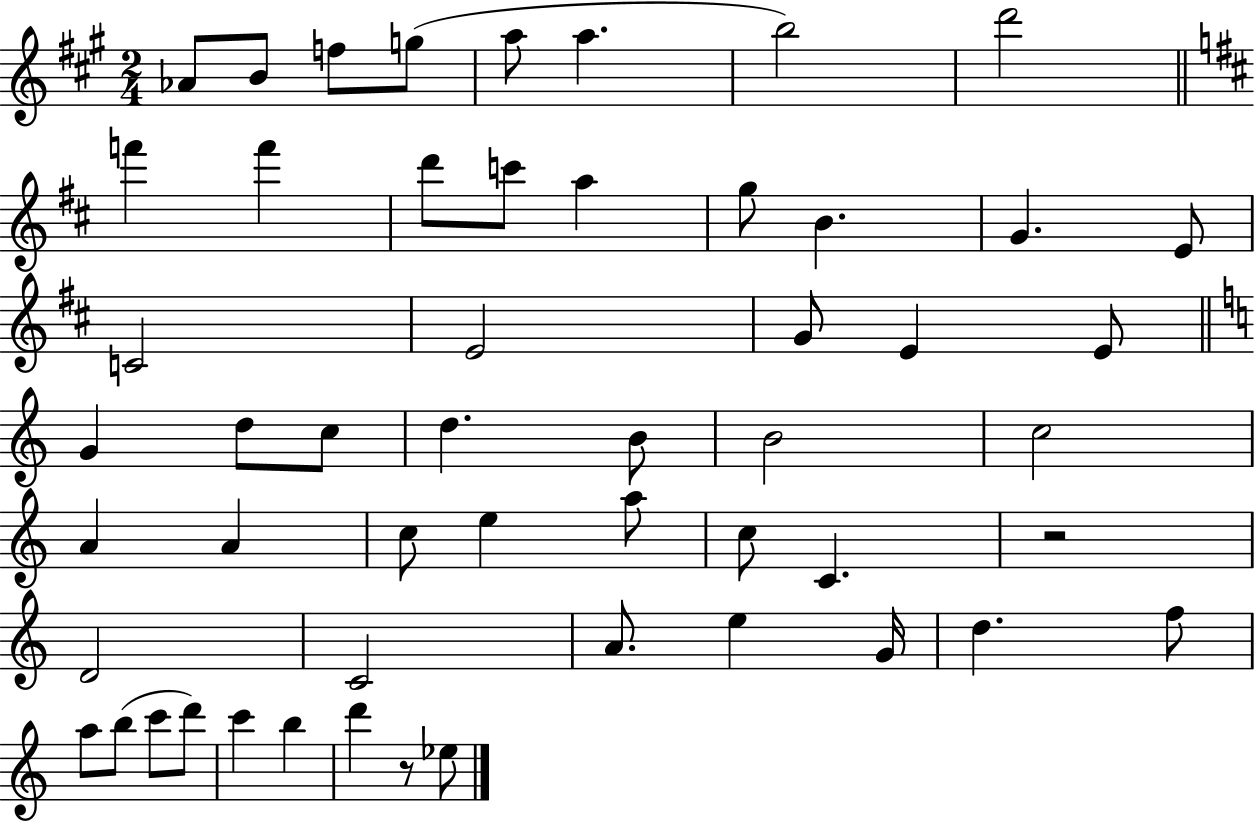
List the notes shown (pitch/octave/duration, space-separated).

Ab4/e B4/e F5/e G5/e A5/e A5/q. B5/h D6/h F6/q F6/q D6/e C6/e A5/q G5/e B4/q. G4/q. E4/e C4/h E4/h G4/e E4/q E4/e G4/q D5/e C5/e D5/q. B4/e B4/h C5/h A4/q A4/q C5/e E5/q A5/e C5/e C4/q. R/h D4/h C4/h A4/e. E5/q G4/s D5/q. F5/e A5/e B5/e C6/e D6/e C6/q B5/q D6/q R/e Eb5/e